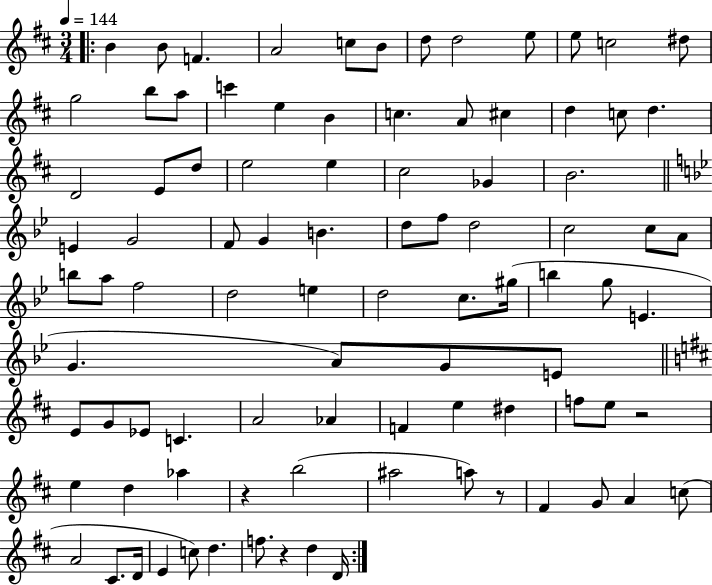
X:1
T:
M:3/4
L:1/8
Q:1/4=144
K:D
|: B2 B =F3 | A4 =c B | d d4 e | e =c4 ^d |
g4 b a | =c'2 e2 B2 | =c3 A ^c2 | d2 =c d3 |
D4 E d | e4 e2 | c4 _G2 | B6 ||
K:Gm
=E2 G4 | F G2 =B3 | d f d4 | c4 c A |
=b a f4 | d4 =e2 | d4 c3/2 (^g/2 | =b2 g =E3 |
G3 A) G =E ||
K:D
E G _E =C3 | A4 _A2 | =F2 e2 ^d2 | =f e z4 |
e2 d2 _a2 | z2 (b4 | ^a4 =a) z | F2 G A2 (=c |
A4 C3/2 D/2 | E2 =c) d3 | =f3/2 z2 d2 D/2 :|